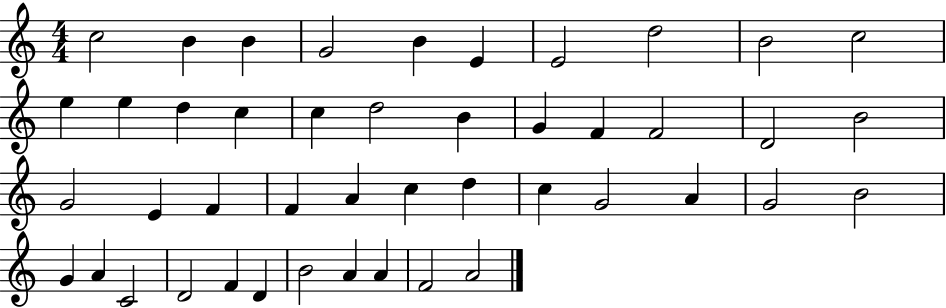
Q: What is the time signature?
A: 4/4